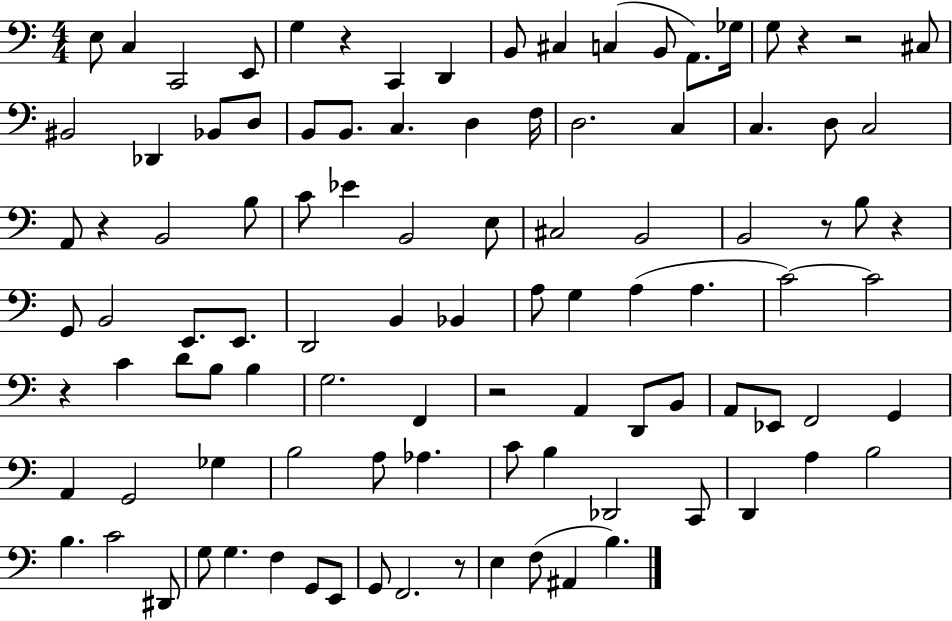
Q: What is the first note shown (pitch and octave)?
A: E3